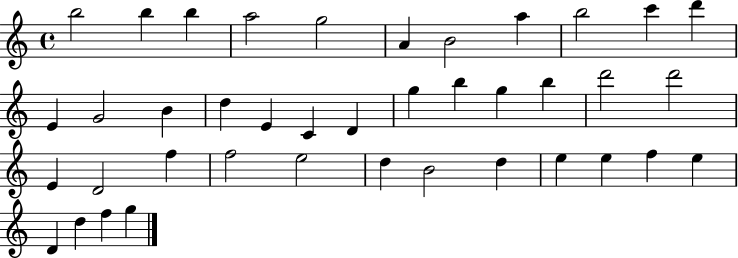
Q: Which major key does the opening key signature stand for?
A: C major